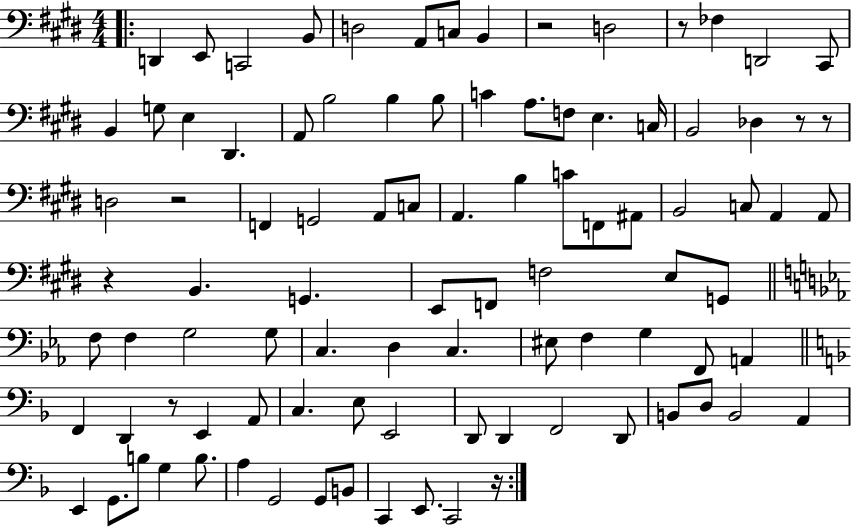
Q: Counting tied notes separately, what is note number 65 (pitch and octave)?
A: C3